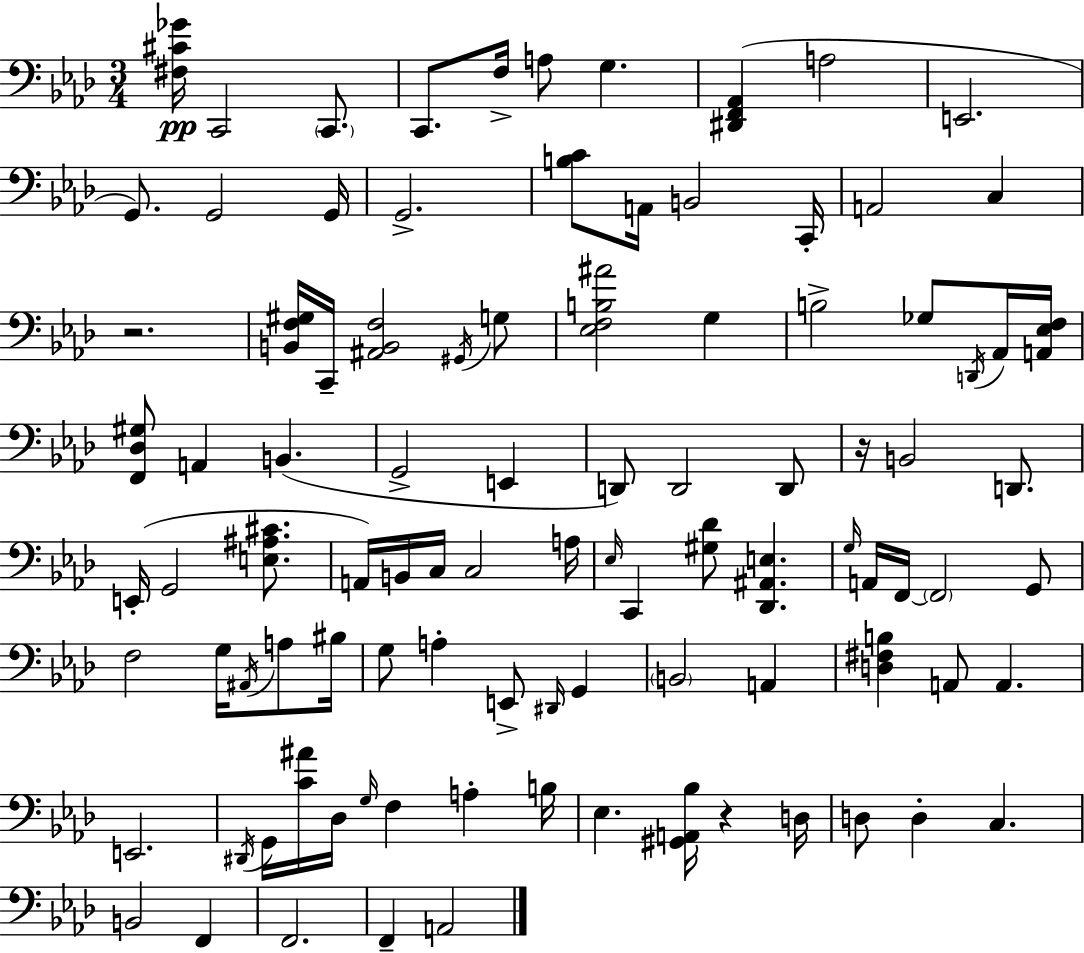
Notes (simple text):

[F#3,C#4,Gb4]/s C2/h C2/e. C2/e. F3/s A3/e G3/q. [D#2,F2,Ab2]/q A3/h E2/h. G2/e. G2/h G2/s G2/h. [B3,C4]/e A2/s B2/h C2/s A2/h C3/q R/h. [B2,F3,G#3]/s C2/s [A#2,B2,F3]/h {G#2/s} G3/e [Eb3,F3,B3,A#4]/h G3/q B3/h Gb3/e {D2/s} Ab2/s [A2,Eb3,F3]/s [F2,Db3,G#3]/e A2/q B2/q. G2/h E2/q D2/e D2/h D2/e R/s B2/h D2/e. E2/s G2/h [E3,A#3,C#4]/e. A2/s B2/s C3/s C3/h A3/s {Eb3/s} C2/q [G#3,Db4]/e [Db2,A#2,E3]/q. {G3/s} A2/s F2/s F2/h G2/e F3/h G3/s {A#2/s} A3/e B#3/s G3/e A3/q E2/e {D#2/s} G2/q B2/h A2/q [D3,F#3,B3]/q A2/e A2/q. E2/h. {D#2/s} G2/s [C4,A#4]/s Db3/s {G3/s} F3/q A3/q B3/s Eb3/q. [G#2,A2,Bb3]/s R/q D3/s D3/e D3/q C3/q. B2/h F2/q F2/h. F2/q A2/h